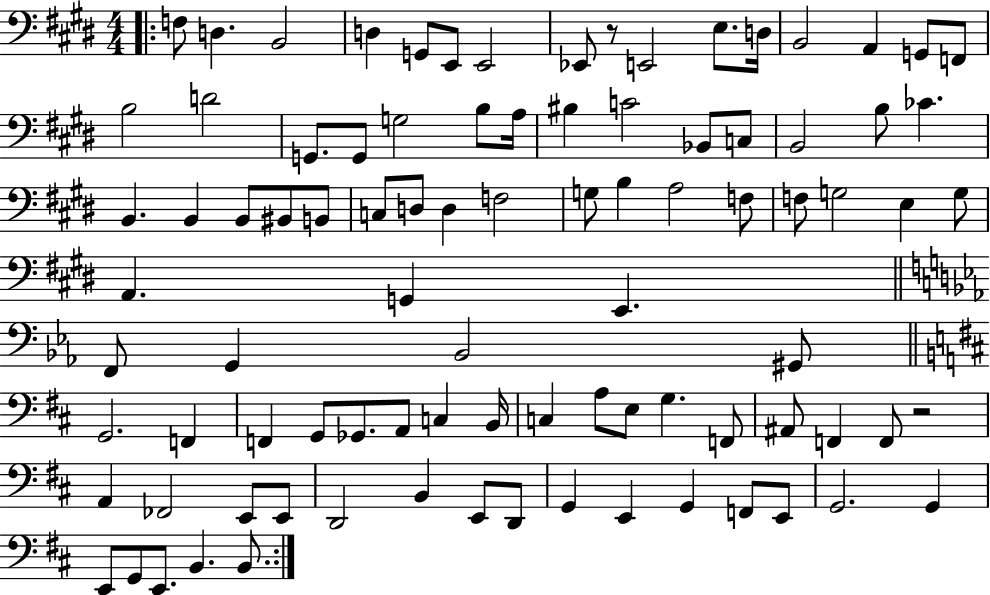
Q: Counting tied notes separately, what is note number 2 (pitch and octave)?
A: D3